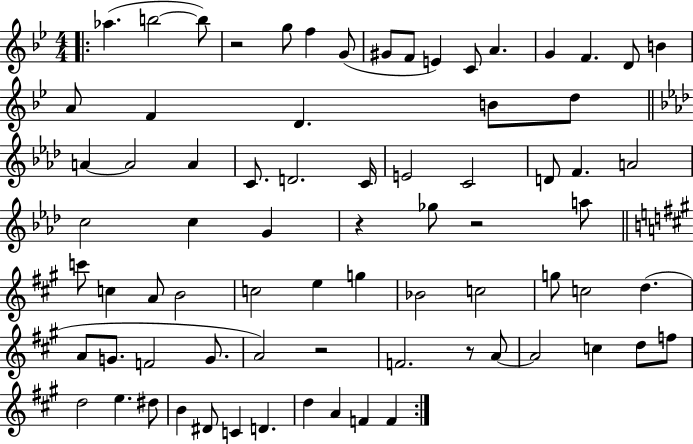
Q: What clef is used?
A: treble